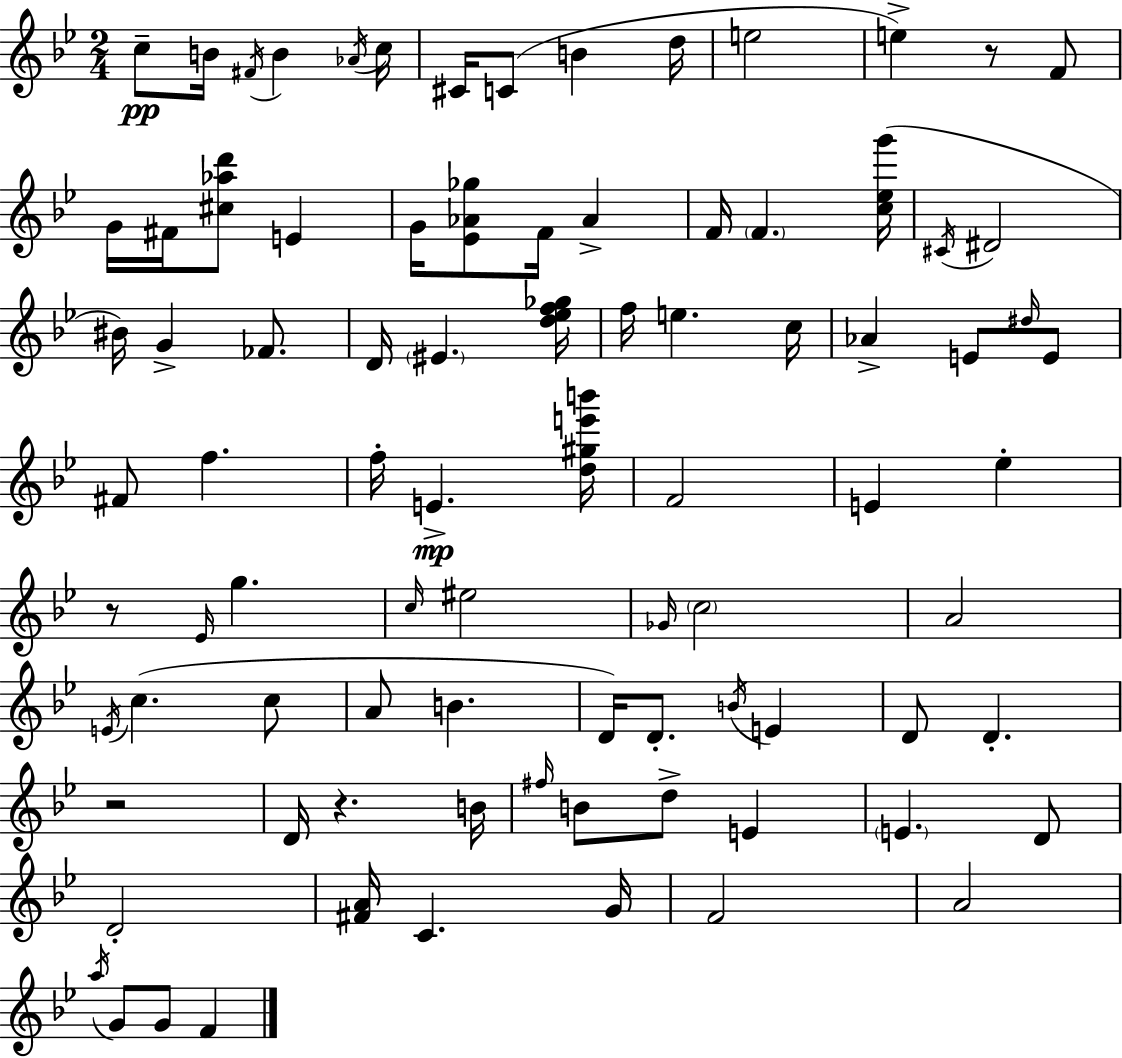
{
  \clef treble
  \numericTimeSignature
  \time 2/4
  \key g \minor
  c''8--\pp b'16 \acciaccatura { fis'16 } b'4 \acciaccatura { aes'16 } c''16 | cis'16 c'8( b'4 d''16 | e''2 | e''4->) r8 f'8 | \break g'16 fis'16 <cis'' aes'' d'''>8 e'4 | g'16 <ees' aes' ges''>8 f'16 aes'4-> | f'16 \parenthesize f'4. <c'' ees'' g'''>16( | \acciaccatura { cis'16 } dis'2 | \break bis'16) g'4-> fes'8. | d'16 \parenthesize eis'4. <d'' ees'' f'' ges''>16 | f''16 e''4. c''16 | aes'4-> e'8 \grace { dis''16 } e'8 | \break fis'8 f''4. | f''16-. e'4.->\mp <d'' gis'' e''' b'''>16 | f'2 | e'4 ees''4-. | \break r8 \grace { ees'16 } g''4. | \grace { c''16 } eis''2 | \grace { ges'16 } \parenthesize c''2 | a'2 | \break \acciaccatura { e'16 }( c''4. c''8 | a'8 b'4. | d'16) d'8.-. \acciaccatura { b'16 } e'4 | d'8 d'4.-. | \break r2 | d'16 r4. b'16 | \grace { fis''16 } b'8 d''8-> e'4 | \parenthesize e'4. d'8 | \break d'2-. | <fis' a'>16 c'4. g'16 | f'2 | a'2 | \break \acciaccatura { a''16 } g'8 g'8 f'4 | \bar "|."
}